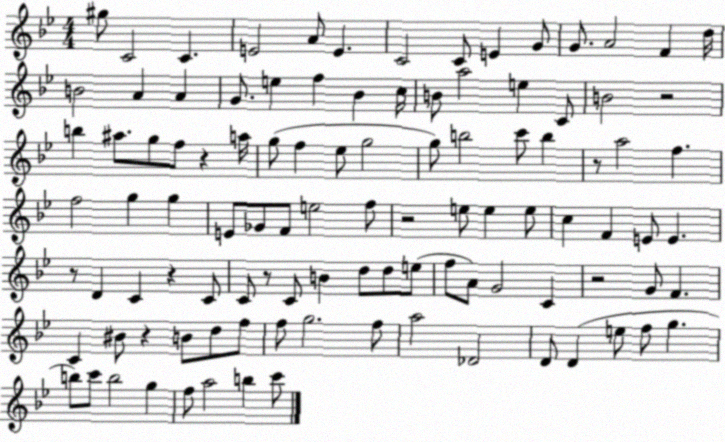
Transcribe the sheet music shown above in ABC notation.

X:1
T:
M:4/4
L:1/8
K:Bb
^g C4 C3 | =E4 A =E3 | C4 C =E2 G | G3/2 A4 F2 d/2 |
=B4 A2 A2 | G3/2 =e2 f2 B2 c/2 | =B a4 =e2 C | =B4 z4 |
=b2 ^a3/2 g f z2 =a/2 | (g f2 e g4 | g) =b4 c' =b2 | z a4 f3 |
f4 g2 g2 | =E _G F =e4 f | z4 =e =e2 =e | c2 F2 =E =E3 |
z D2 C2 z2 C | C z C =B2 d d (=e | f A) G4 C2 | z4 G F3 |
C2 ^B z2 =B d f | f g6 f | a4 _D4 | D (D2 =e f g3 |
=b) c' =b4 g2 | f a4 =b2 c' |]